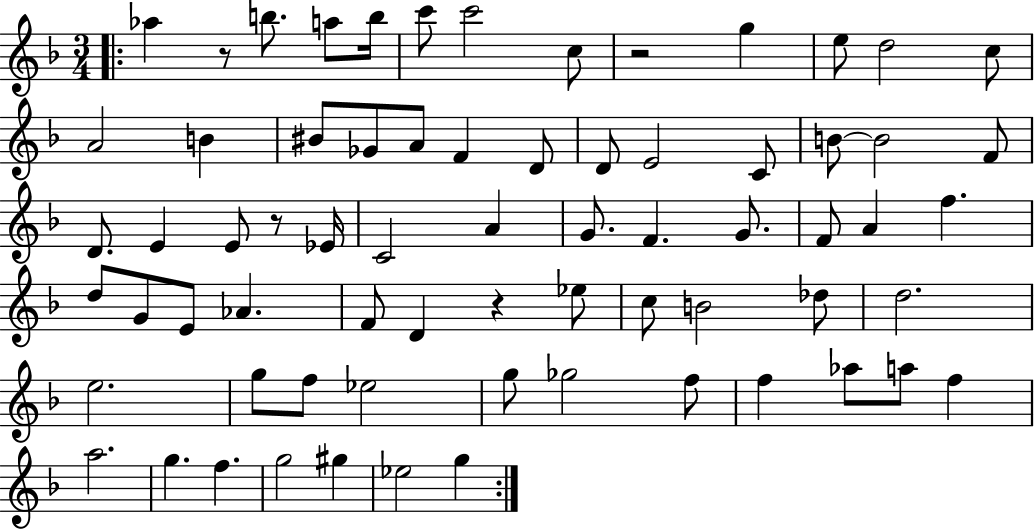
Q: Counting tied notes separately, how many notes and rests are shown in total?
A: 69